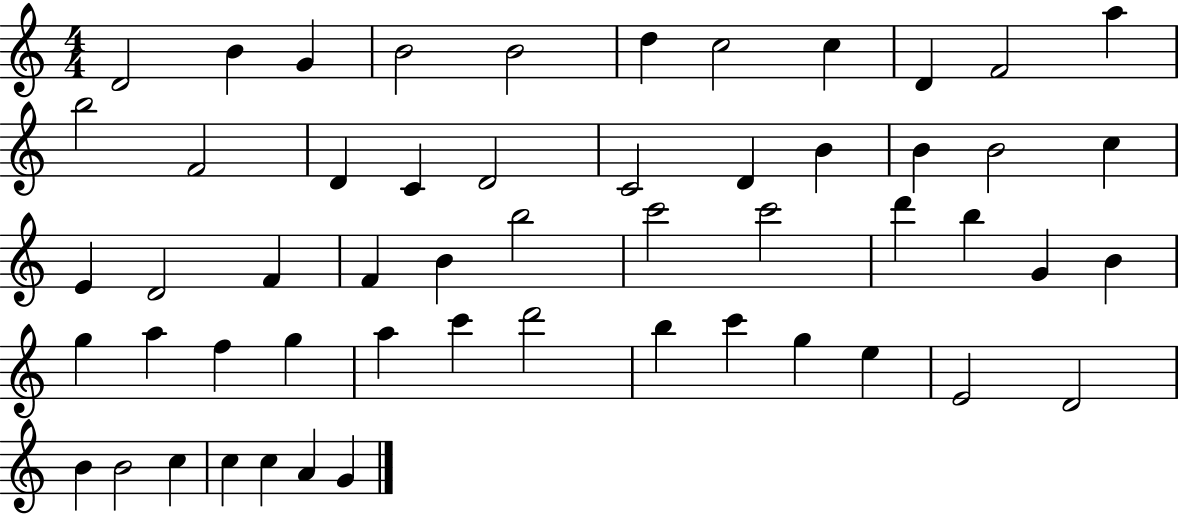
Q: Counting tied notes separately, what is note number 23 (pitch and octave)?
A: E4